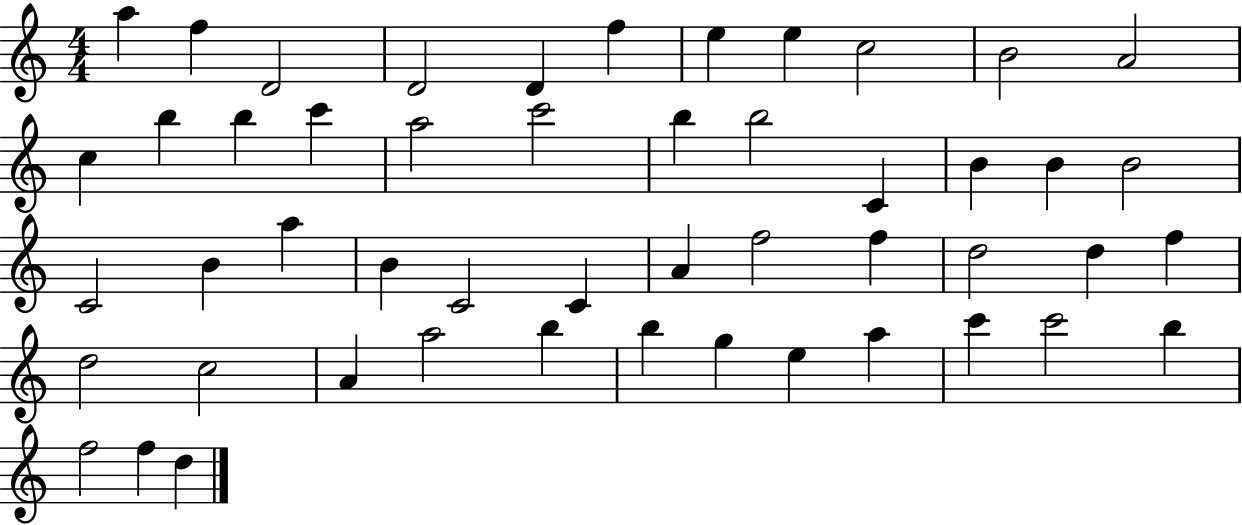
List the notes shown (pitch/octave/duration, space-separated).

A5/q F5/q D4/h D4/h D4/q F5/q E5/q E5/q C5/h B4/h A4/h C5/q B5/q B5/q C6/q A5/h C6/h B5/q B5/h C4/q B4/q B4/q B4/h C4/h B4/q A5/q B4/q C4/h C4/q A4/q F5/h F5/q D5/h D5/q F5/q D5/h C5/h A4/q A5/h B5/q B5/q G5/q E5/q A5/q C6/q C6/h B5/q F5/h F5/q D5/q